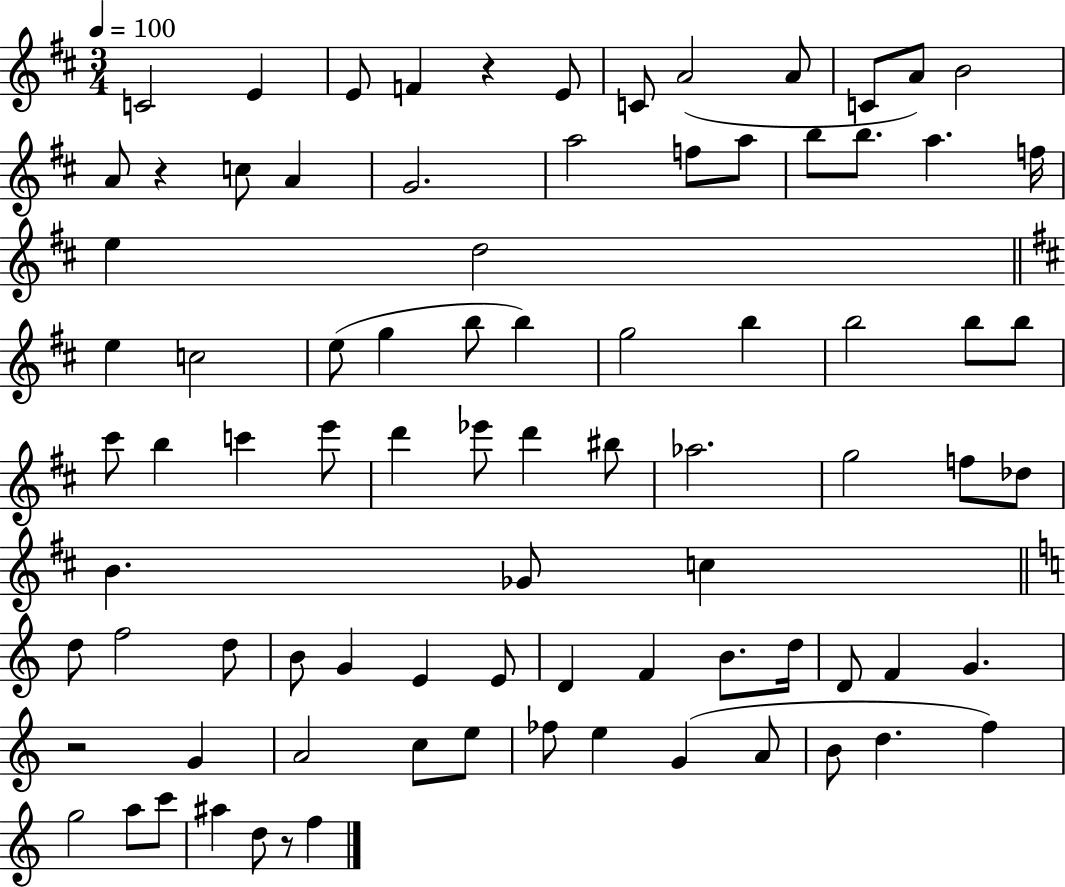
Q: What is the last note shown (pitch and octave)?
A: F5